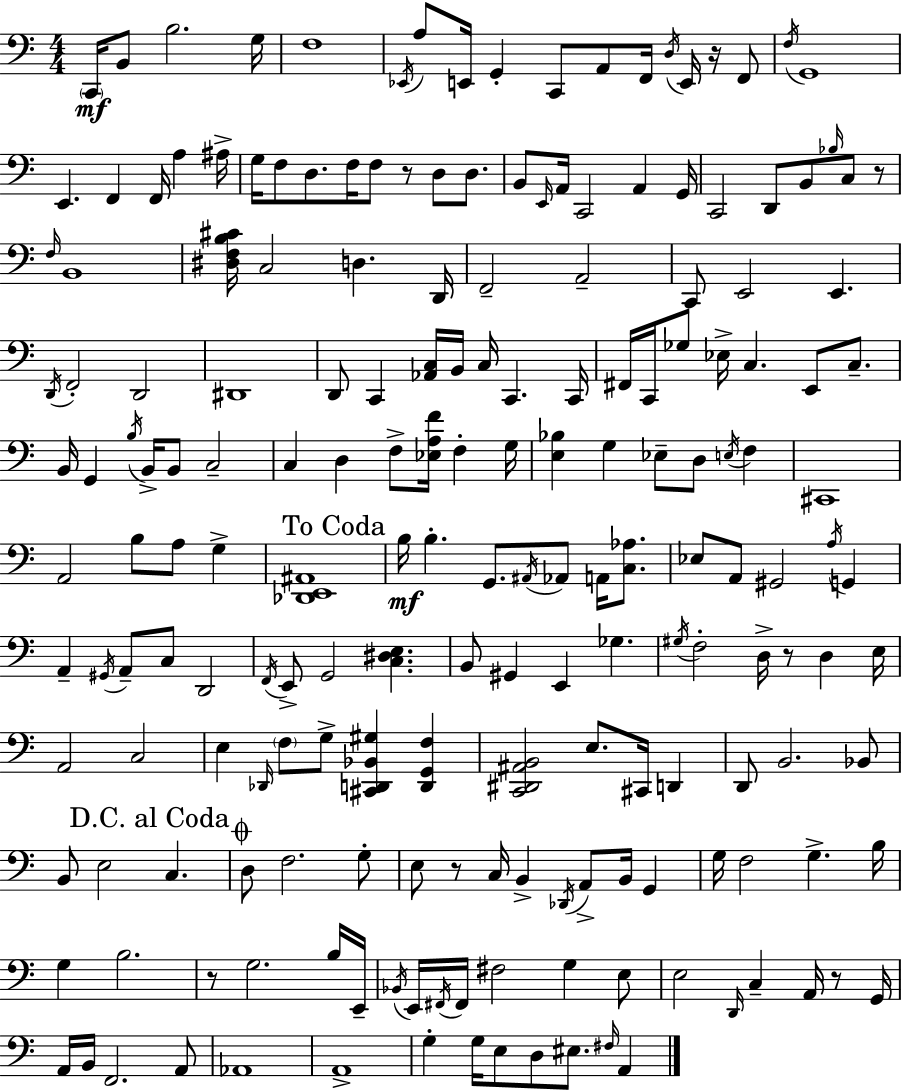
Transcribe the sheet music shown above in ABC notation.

X:1
T:
M:4/4
L:1/8
K:Am clef=bass
!mf!C,,/2 B,, B,6 G,/2 | F,8 | {/_E,,/2} A, =E,,/2 .G,,2 C,, A,, F,,/2 {/D,/2} =E,,/2 z/2 F,, | {/F,/2} G,,8 |
E,,3 F,,2 F,,/2 A,2 !accent!^A,/2 | G,/2 F, D,3/2 F,/2 F, z D, D,3/2 | B,, {E,,/2} A,,/2 C,,4 A,,2 G,,/2 | C,,4 D,, B,, {_B,/2} C, z |
{F,/2} B,,8 | [^D,F,B,^C]/2 =C,4 =D,3 =D,,/2 | !tenuto!F,,4 !tenuto!A,,4 | C,, E,,4 E,,3 |
{/D,,/2} .F,,4 D,,4 | ^D,,8 | D,, C,,2 [_A,,C,]/2 B,,/2 C,/2 C,,3 C,,/2 | ^F,,/2 C,,/2 _G, !accent!_E,/2 C,3 =E,, !tenuto!C,3/2 |
B,,/2 G,,2 {/B,/2} !accent!B,,/2 B,, !tenuto!C,4 | C,2 D,2 !accent!F, [_E,A,F]/2 .F,2 G,/2 | [E,_B,]2 G,2 !tenuto!_E, D, {/=E,/2} F,2 | ^C,,8 |
A,,4 B, A, !accent!G,2 | [_D,,E,,^A,,]8 "^To Coda"| !mf!B,/2 .B,3 G,,3/2 {/^A,,/2} _A,, =A,,/2 [C,_A,]3/2 | _E, A,, ^G,,4 {/A,/2} =G,,2 |
!tenuto!A,,2 {/^G,,/2} !tenuto!A,, C, D,,4 | {/F,,/2} !accent!E,, G,,4 [C,^D,E,]3 | B,, ^G,,2 E,,2 _G,3 | {/^G,/2} .F,4 !accent!D,/2 z D,2 E,/2 |
A,,4 C,4 | E,2 {_D,,/2} F, !accent!G, [^C,,=D,,_B,,^G,]2 [=D,,=G,,F,]2 | [C,,^D,,^A,,B,,]4 E,3/2 ^C,,/2 =D,,2 | D,, B,,6 _B,, |
B,, E,4 C,3 "^D.C. al Coda"| !coda!D, F,6 .G, | E, z C,/2 !accent!B,,2 {/_D,,/2} !accent!A,, B,,/2 G,,2 | G,/2 F,4 !accent!G,3 B,/2 |
G,2 B,6 | z G,6 B,/2 !tenuto!E,,/2 | {/_B,,/2} E,,/2 {/^F,,/2} ^F,,/2 ^F,4 G,2 E, | E,4 {D,,/2} !tenuto!C,2 A,,/2 z G,,/2 |
A,,/2 B,,/2 F,,6 A,, | _A,,8 | !accent!A,,8 | .G,2 G,/2 E, D, ^E,3/2 {^F,/2} A,,2 |]